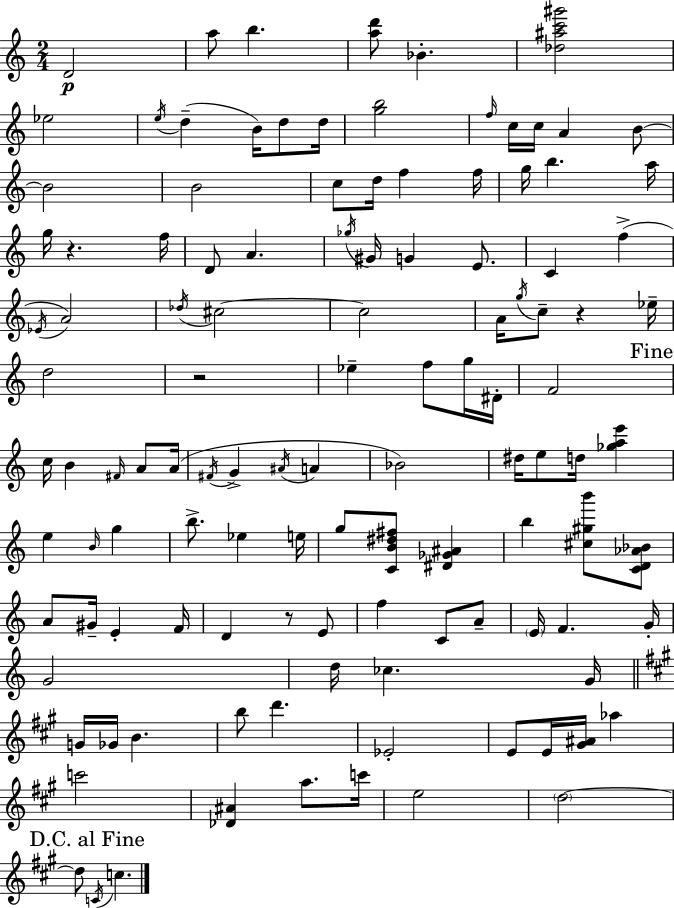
D4/h A5/e B5/q. [A5,D6]/e Bb4/q. [Db5,A#5,C6,G#6]/h Eb5/h {E5/s} D5/q B4/s D5/e D5/s [G5,B5]/h {F5/s} C5/s C5/s A4/q B4/e B4/h B4/h C5/e D5/s F5/q F5/s G5/s B5/q. A5/s G5/s R/q. F5/s D4/e A4/q. {Gb5/s} G#4/s G4/q E4/e. C4/q F5/q {Eb4/s} A4/h {Db5/s} C#5/h C#5/h A4/s {G5/s} C5/e R/q Eb5/s D5/h R/h Eb5/q F5/e G5/s D#4/s F4/h C5/s B4/q {F#4/s} A4/e A4/s {F#4/s} G4/q {A#4/s} A4/q Bb4/h D#5/s E5/e D5/s [Gb5,A5,E6]/q E5/q {B4/s} G5/q B5/e. Eb5/q E5/s G5/e [C4,B4,D#5,F#5]/e [D#4,Gb4,A#4]/q B5/q [C#5,G#5,B6]/e [C4,D4,Ab4,Bb4]/e A4/e G#4/s E4/q F4/s D4/q R/e E4/e F5/q C4/e A4/e E4/s F4/q. G4/s G4/h D5/s Cb5/q. G4/s G4/s Gb4/s B4/q. B5/e D6/q. Eb4/h E4/e E4/s [G#4,A#4]/s Ab5/q C6/h [Db4,A#4]/q A5/e. C6/s E5/h D5/h D5/e {C4/s} C5/q.